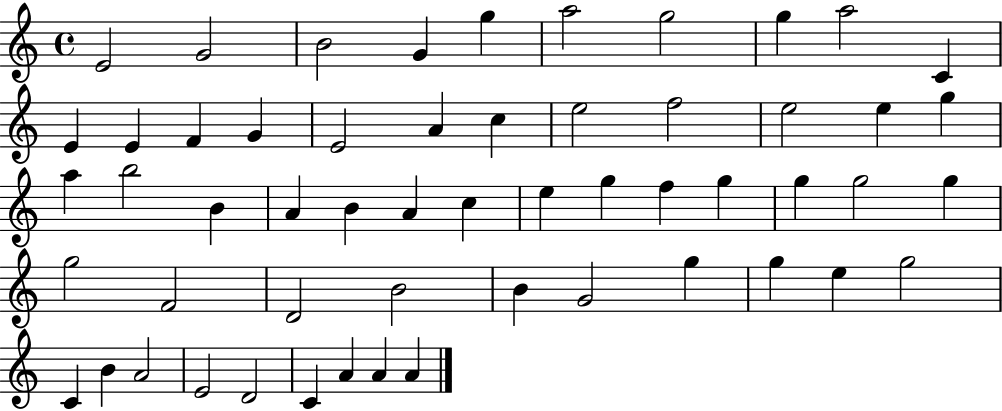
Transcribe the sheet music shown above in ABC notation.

X:1
T:
M:C
L:1/8
K:C
E4 G4 | B4 G2 g2 | a4 g4 | g2 a4 C2 |
E2 E2 F2 G2 | E4 A2 c2 | e4 f4 | e4 e2 g2 |
a2 b4 B2 | A2 B2 A2 c2 | e2 g2 f2 g2 | g2 g4 g2 |
g4 F4 | D4 B4 | B2 G4 g2 | g2 e2 g4 |
C2 B2 A4 | E4 D4 | C2 A2 A2 A2 |]